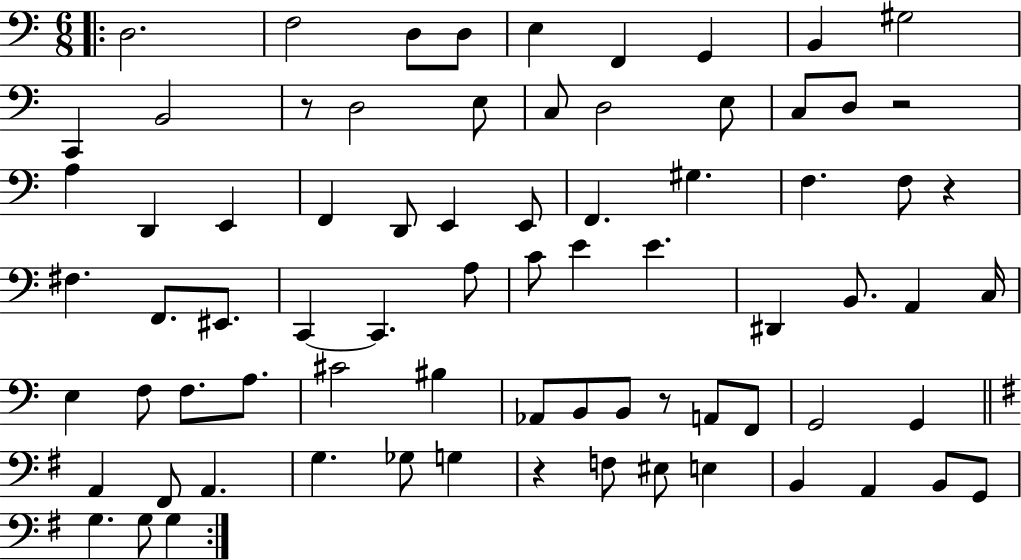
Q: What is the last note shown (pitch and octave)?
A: G3